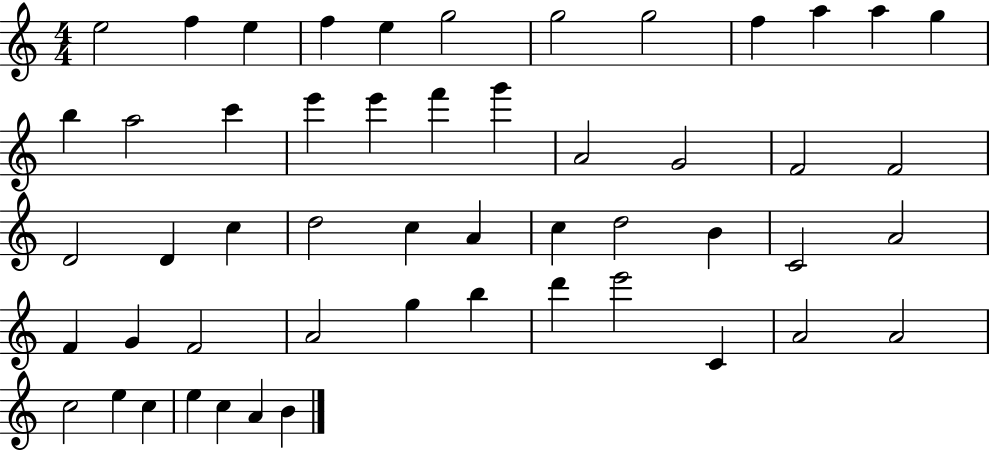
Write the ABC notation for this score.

X:1
T:
M:4/4
L:1/8
K:C
e4 f2 e2 | f2 e2 g4 | g4 g4 | f2 a2 a2 g2 |
b2 a4 c'2 | e'2 e'2 f'2 g'2 | A4 G4 | F4 F4 |
D4 D2 c2 | d4 c2 A2 | c2 d4 B2 | C4 A4 |
F2 G2 F4 | A4 g2 b2 | d'2 e'4 C2 | A4 A4 |
c4 e2 c2 | e2 c2 A2 B2 |]